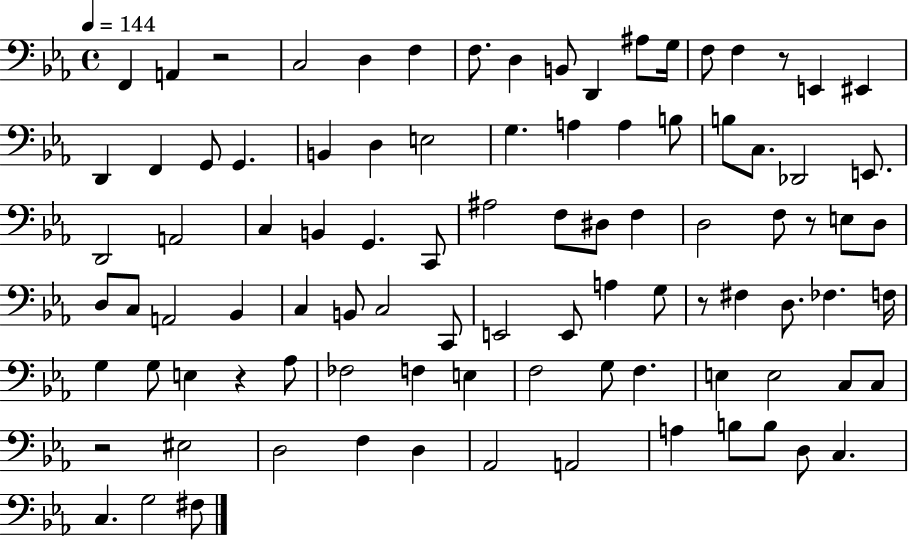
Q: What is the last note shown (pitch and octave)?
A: F#3